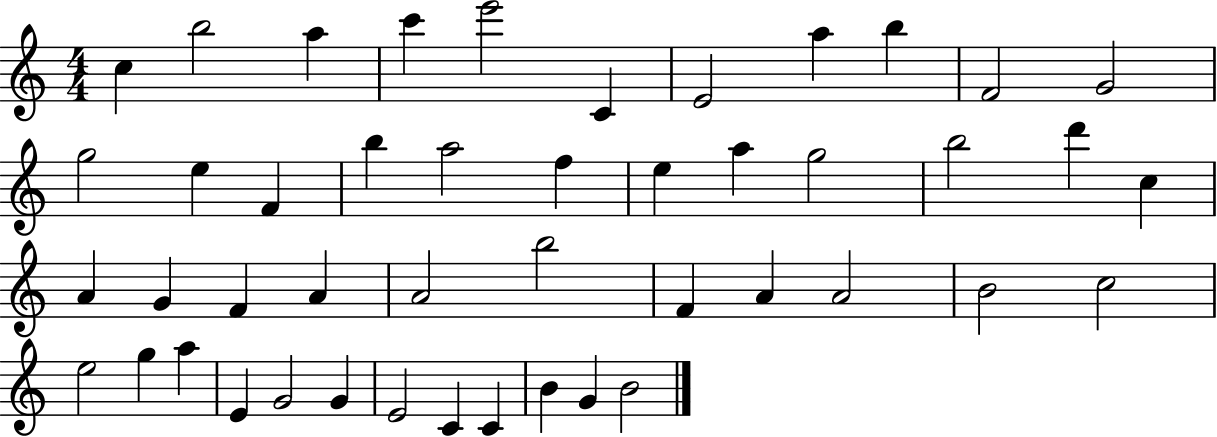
{
  \clef treble
  \numericTimeSignature
  \time 4/4
  \key c \major
  c''4 b''2 a''4 | c'''4 e'''2 c'4 | e'2 a''4 b''4 | f'2 g'2 | \break g''2 e''4 f'4 | b''4 a''2 f''4 | e''4 a''4 g''2 | b''2 d'''4 c''4 | \break a'4 g'4 f'4 a'4 | a'2 b''2 | f'4 a'4 a'2 | b'2 c''2 | \break e''2 g''4 a''4 | e'4 g'2 g'4 | e'2 c'4 c'4 | b'4 g'4 b'2 | \break \bar "|."
}